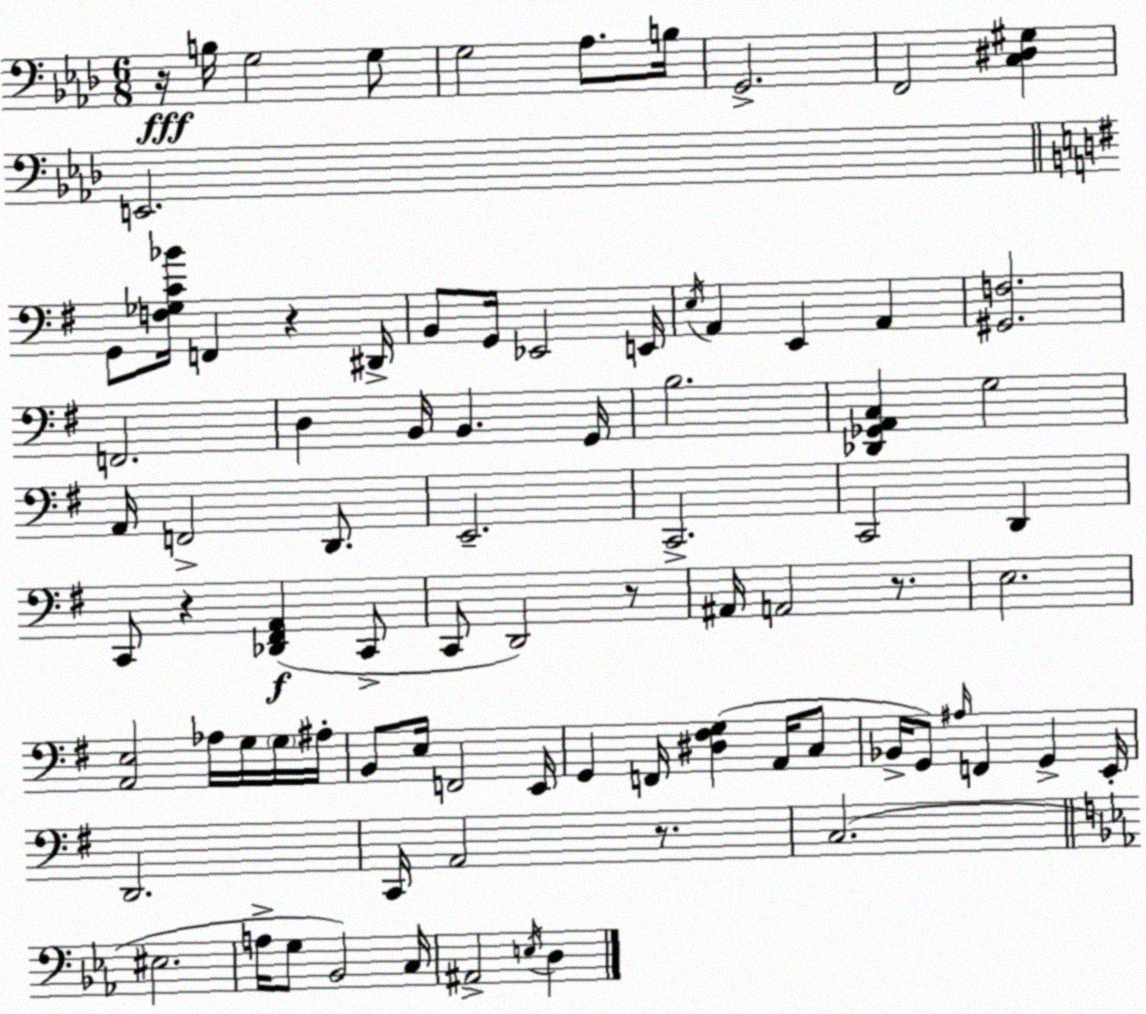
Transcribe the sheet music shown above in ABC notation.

X:1
T:
M:6/8
L:1/8
K:Ab clef=bass
!fff!z/2 =B,/2 G,4 G, | G,4 A,3/2 =B,/2 | !accent!G,,6 | F,,4 [C,^D,^G,]2 |
=E,,6 ||
K:G clef=bass
G,, [=F,_G,C_B]/2 =F,,2 z2 !accent!^D,,/2 | B,, G,,/2 _E,,4 =E,,/2 | {/E,/2} A,,2 E,,2 A,,2 | [^G,,=F,]6 |
=F,,6 | D,2 B,,/2 B,,3 G,,/2 | B,6 | [_D,,_G,,A,,C,]2 =G,4 |
A,,/2 !accent!=F,,4 D,,3/2 | !tenuto!E,,6 | !accent!C,,6 | C,,4 D,,2 |
C,, z2 (!f![_D,,F,,A,,]2 !accent!C,, | C,, D,,4) z | ^A,,/2 =A,,4 z3/2 | E,6 |
[A,,E,]4 _A,/2 G,/2 G,/2 .^A,/2 | B,, E,/2 =F,,4 E,,/2 | G,,2 =F,,/2 ([^D,^F,G,]2 A,,/2 C, | !accent!_B,,/2 G,,) {^A,/2} =F,,2 !accent!G,,2 .E,,/2 |
D,,6 | C,,/2 A,,4 z3/2 | (C,6 ||
K:Eb clef=bass
^E,6 | !accent!=A,/2 G, B,,4) C,/2 | !accent!^A,,4 {/=E,/2} D,2 |]